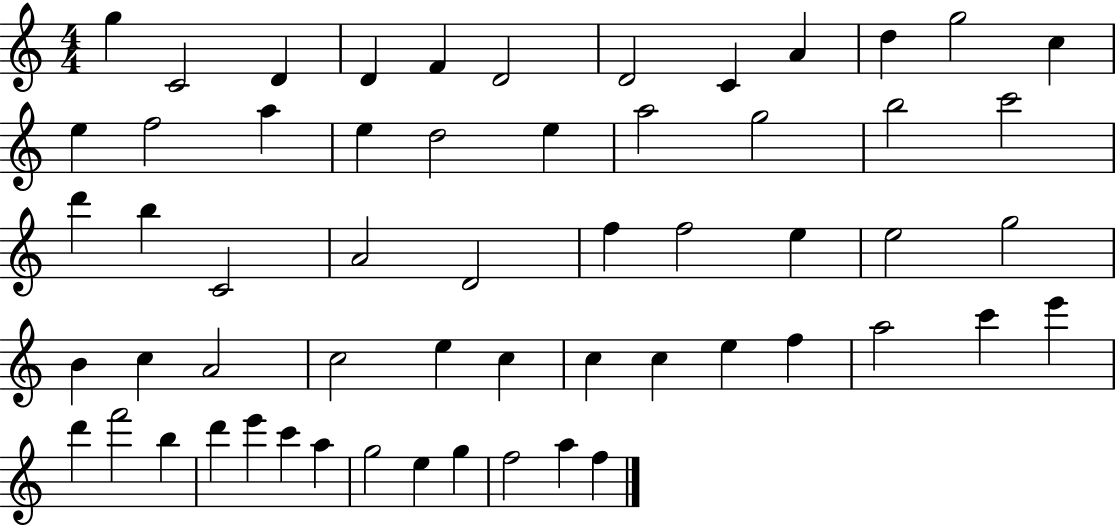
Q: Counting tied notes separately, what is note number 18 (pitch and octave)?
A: E5